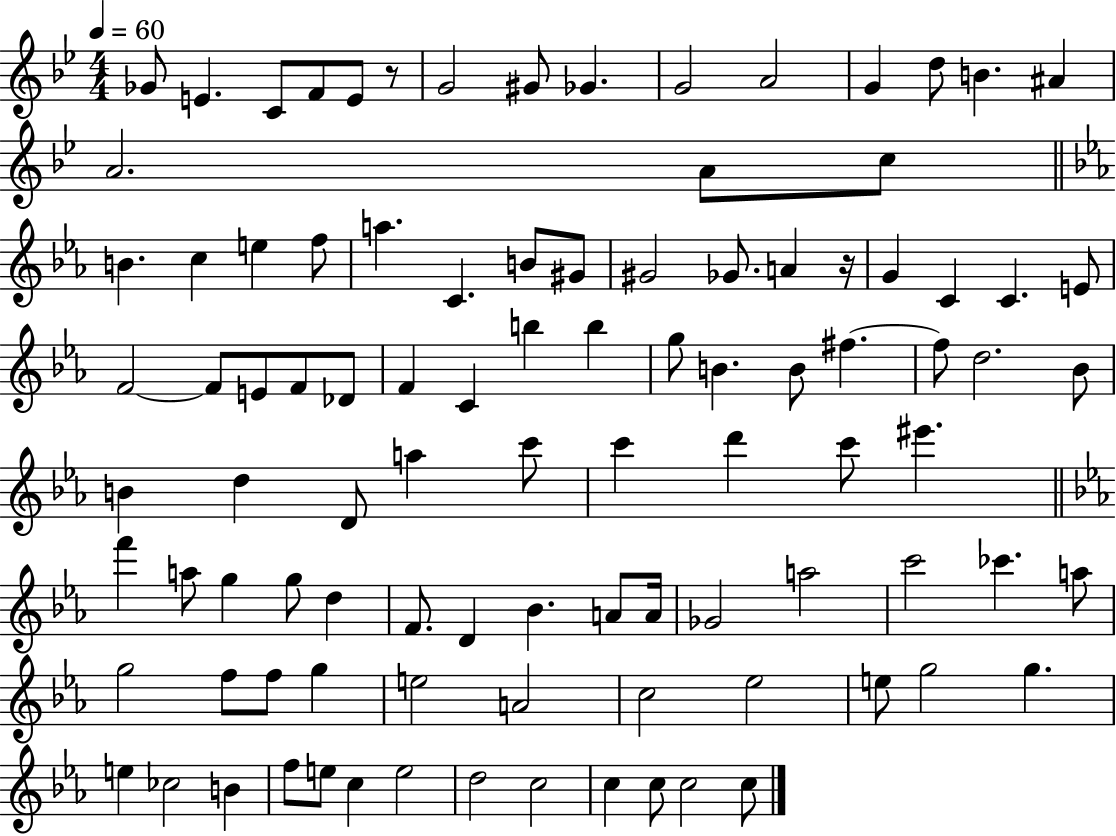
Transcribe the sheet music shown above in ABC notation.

X:1
T:
M:4/4
L:1/8
Q:1/4=60
K:Bb
_G =E3 C F =E z | G4 ^G _G3 | G4 A4 | G2 d =B3 ^A2 |
A6 A c ||
K:Eb
=B3 c2 =e2 f | =a3 C3 =B ^G | ^G4 _G3/2 =A2 z/2 | G2 C2 C3 =E |
F4- F =E F _D | F2 C2 =b2 =b2 | g =B3 =B ^f3- | ^f d6 B |
=B2 d2 D =a2 c' | c'2 d'2 c' ^e'3 ||
K:Eb
f'2 =a g2 g d2 | F3/2 D2 B3 =A =A/2 | _G4 =a4 | c'4 _c'3 =a |
g4 f f g2 | =e4 =A4 | c4 e4 | =e g4 g3 |
=e2 _c4 =B2 | f =e c2 =e4 | d4 c4 | c2 c c4 c |]